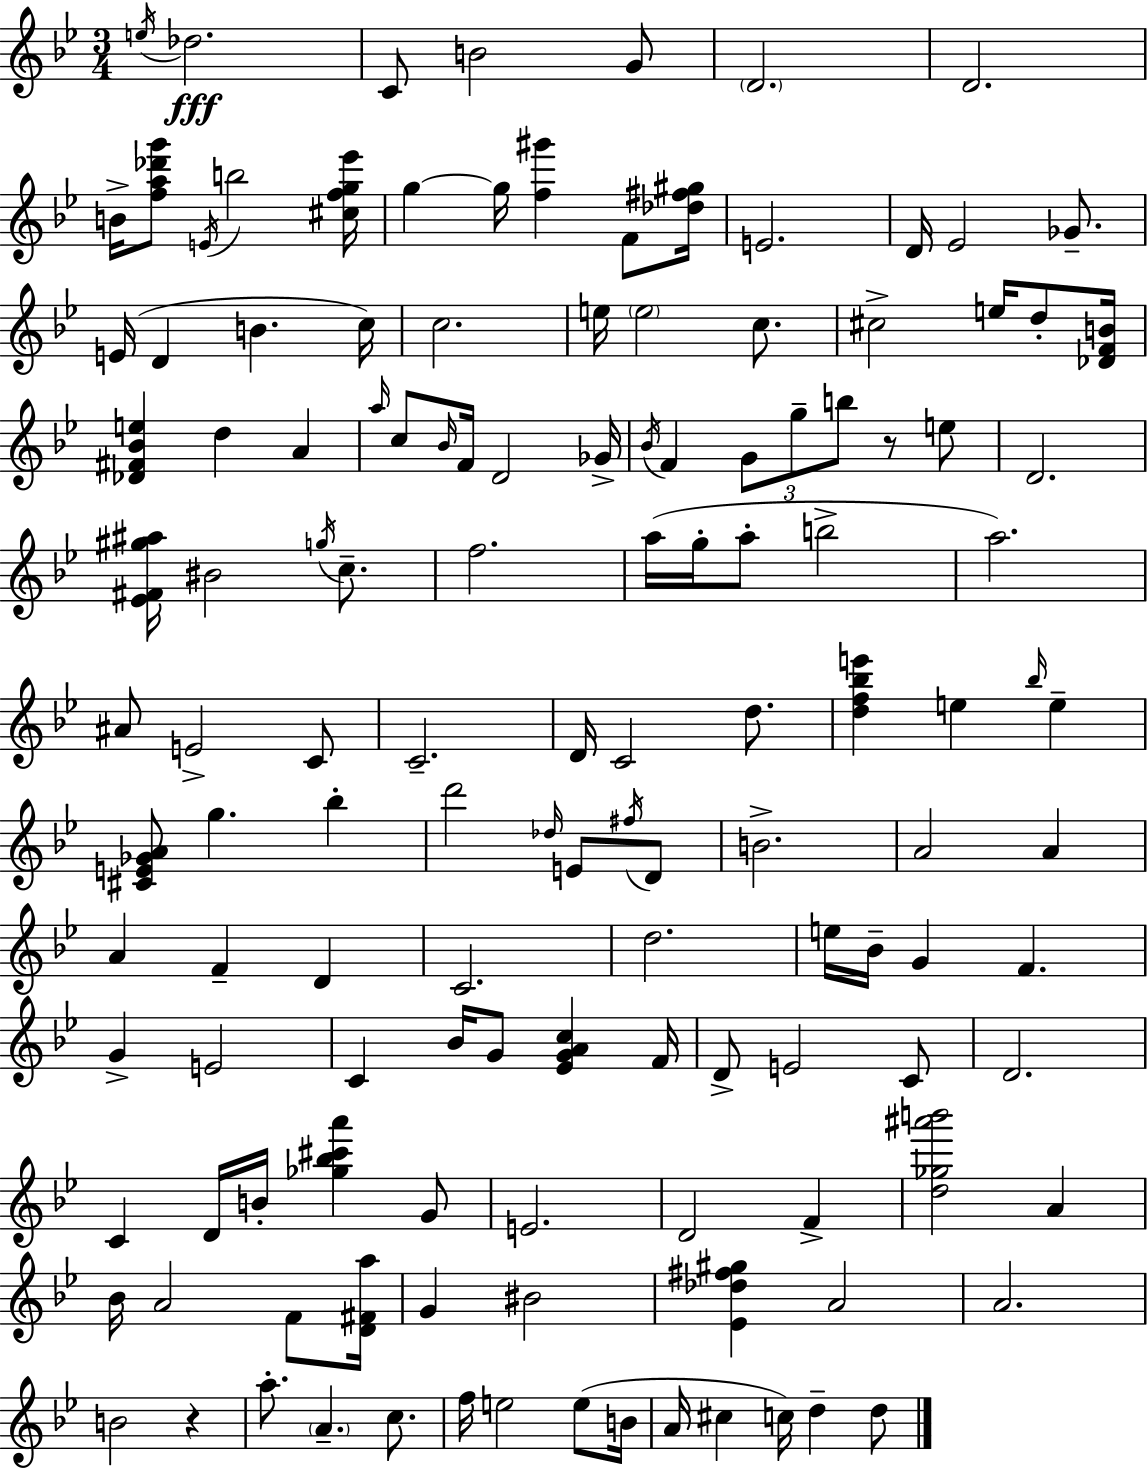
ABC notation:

X:1
T:
M:3/4
L:1/8
K:Bb
{/=e/2} !fff!_d6 | C =B4 G | D6 | D6 |
!accent!=B/2 [fa_d'g'] {/=E/2} =b4 [^cfg_e']/2 | g2- g/2 [f^g']2 F [_d^f^g]/2 | =E6 | D/2 E4 !tenuto!_G3/2 |
(=E/2 D2 =B3 c/2) | c6 | =e/2 =e4 c3/2 | !accent!^c4 =e/2 .d [_DF=B]/2 |
[_D^FB=e]2 =d2 A2 | {a/2} c {B/2} F/2 D4 !accent!_G/2 | {/B/2} F2 (3G !tenuto!g =b z =e | D6 |
[E^F^g^a]/2 ^B4 {/=g/2} !tenuto!c3/2 | f6 | (a/2 .g/2 .a !accent!=b4 | a6) |
^A !accent!=E4 C | !tenuto!C6 | D/2 C4 d3/2 | [dfb=e']2 =e2 {b/2} !tenuto!=e2 |
[^C=E_GA] =g3 .b2 | d'4 {_d/2} =E {/^f/2} =D | !accent!=B6 | A4 A2 |
A2 !tenuto!F2 D2 | C6 | d6 | =e/2 !tenuto!B/2 G2 F3 |
!accent!G2 =E4 | C2 B/2 G [EGAc]2 F/2 | !accent!D =E4 C | D6 |
C2 D/2 .=B/2 [_g_b^c'a']2 =G | =E6 | D4 !accent!F2 | [d_g^a'=b']4 =A2 |
B/2 A4 F [D^Fa]/2 | G2 ^B4 | [E_d^f^g]2 A4 | A6 |
=B4 z2 | .a3/2 !tenuto!A3 c3/2 | f/2 =e4 (=e =B/2 | A/2 ^c2 =c/2) !tenuto!d2 d |]